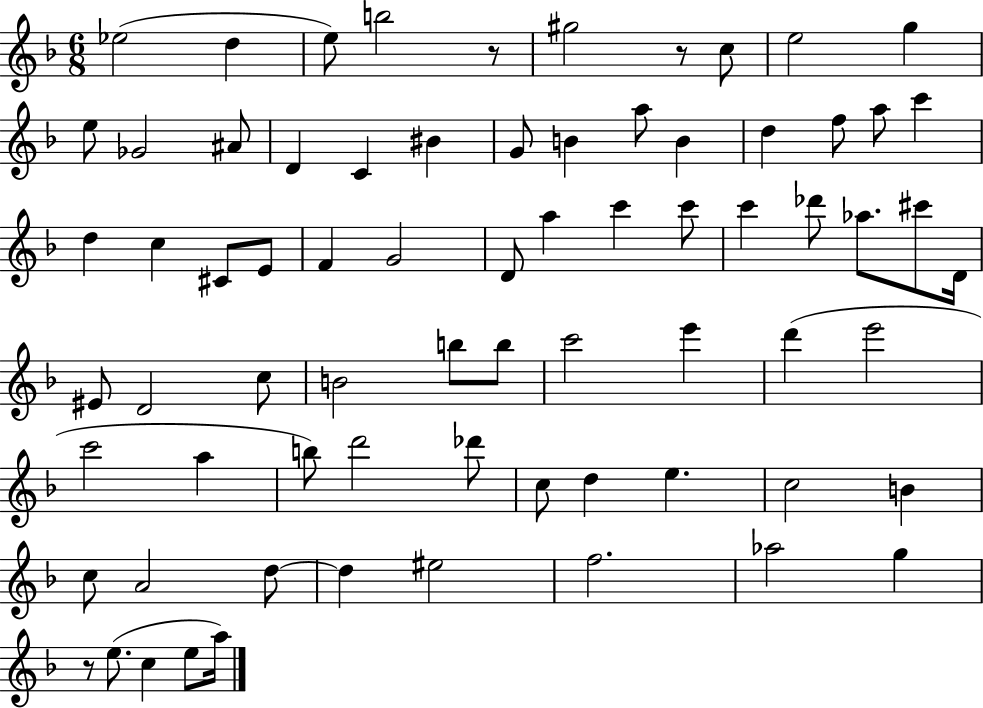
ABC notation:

X:1
T:
M:6/8
L:1/8
K:F
(_e4 d2 | e) =b4 z | ^g4 z c | e4 g2 |
e _G4 ^A | D2 C2 ^B2 | G =B2 a =B2 | d2 f a c'2 |
d2 c2 ^C E | F2 G4 | D a2 c'2 c' | c'2 _d' _a3/2 ^c' =D/2 |
^E D4 c | =B4 =b =b | c'4 e'2 | (d'2 e'4 |
c'4 a2 | =b) d'4 _d' | c d2 e3 | c4 =B2 |
c A4 d- | d2 ^e4 | f6 | _a4 g2 |
z (e3/2 c2 e a/2) |]